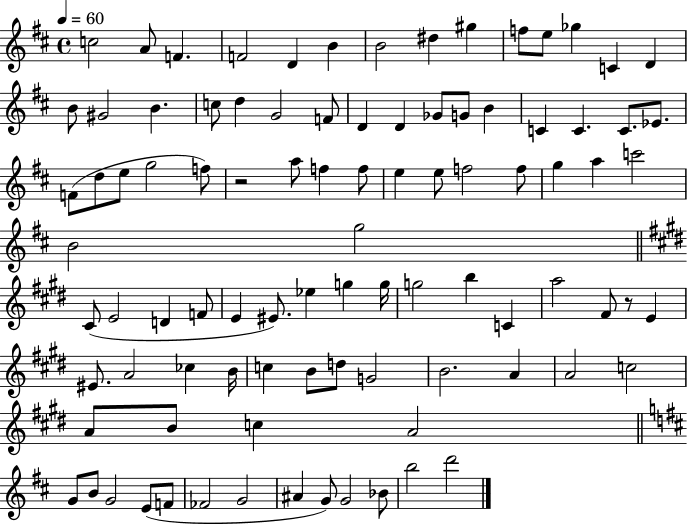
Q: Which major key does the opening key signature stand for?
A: D major